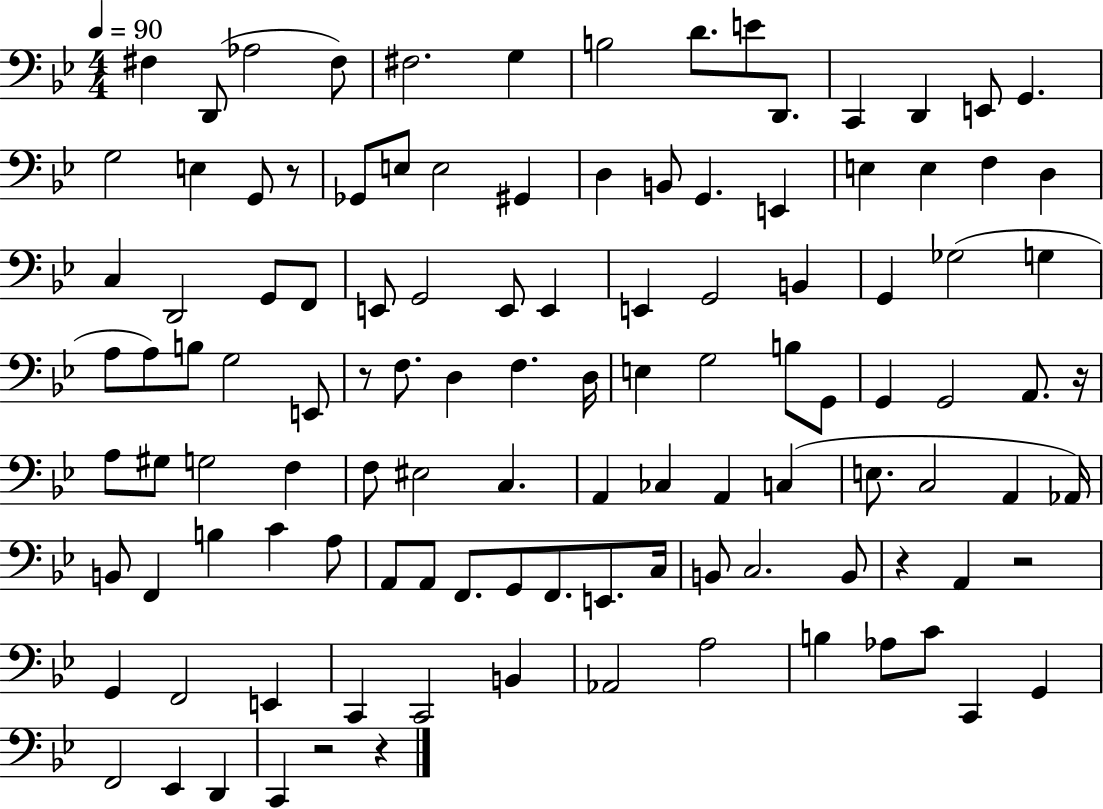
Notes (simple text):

F#3/q D2/e Ab3/h F#3/e F#3/h. G3/q B3/h D4/e. E4/e D2/e. C2/q D2/q E2/e G2/q. G3/h E3/q G2/e R/e Gb2/e E3/e E3/h G#2/q D3/q B2/e G2/q. E2/q E3/q E3/q F3/q D3/q C3/q D2/h G2/e F2/e E2/e G2/h E2/e E2/q E2/q G2/h B2/q G2/q Gb3/h G3/q A3/e A3/e B3/e G3/h E2/e R/e F3/e. D3/q F3/q. D3/s E3/q G3/h B3/e G2/e G2/q G2/h A2/e. R/s A3/e G#3/e G3/h F3/q F3/e E#3/h C3/q. A2/q Cb3/q A2/q C3/q E3/e. C3/h A2/q Ab2/s B2/e F2/q B3/q C4/q A3/e A2/e A2/e F2/e. G2/e F2/e. E2/e. C3/s B2/e C3/h. B2/e R/q A2/q R/h G2/q F2/h E2/q C2/q C2/h B2/q Ab2/h A3/h B3/q Ab3/e C4/e C2/q G2/q F2/h Eb2/q D2/q C2/q R/h R/q